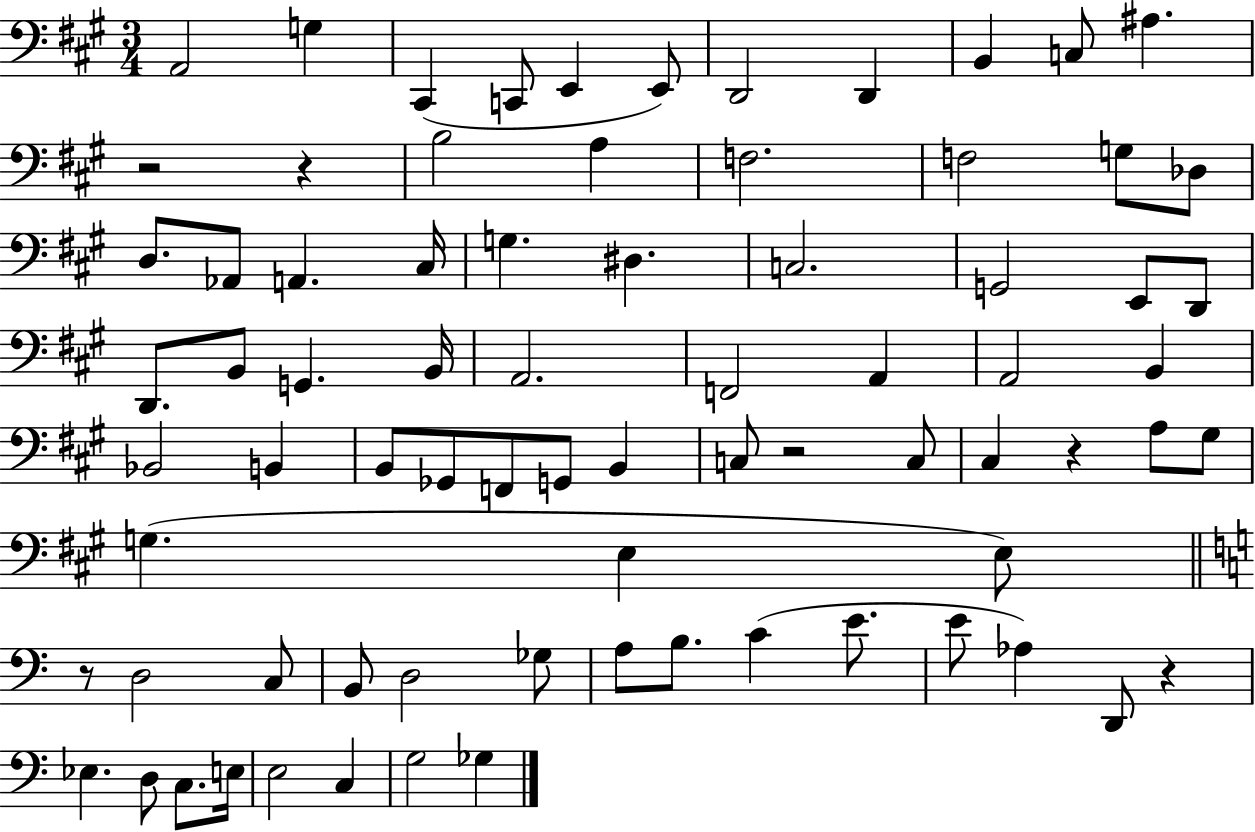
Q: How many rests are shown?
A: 6